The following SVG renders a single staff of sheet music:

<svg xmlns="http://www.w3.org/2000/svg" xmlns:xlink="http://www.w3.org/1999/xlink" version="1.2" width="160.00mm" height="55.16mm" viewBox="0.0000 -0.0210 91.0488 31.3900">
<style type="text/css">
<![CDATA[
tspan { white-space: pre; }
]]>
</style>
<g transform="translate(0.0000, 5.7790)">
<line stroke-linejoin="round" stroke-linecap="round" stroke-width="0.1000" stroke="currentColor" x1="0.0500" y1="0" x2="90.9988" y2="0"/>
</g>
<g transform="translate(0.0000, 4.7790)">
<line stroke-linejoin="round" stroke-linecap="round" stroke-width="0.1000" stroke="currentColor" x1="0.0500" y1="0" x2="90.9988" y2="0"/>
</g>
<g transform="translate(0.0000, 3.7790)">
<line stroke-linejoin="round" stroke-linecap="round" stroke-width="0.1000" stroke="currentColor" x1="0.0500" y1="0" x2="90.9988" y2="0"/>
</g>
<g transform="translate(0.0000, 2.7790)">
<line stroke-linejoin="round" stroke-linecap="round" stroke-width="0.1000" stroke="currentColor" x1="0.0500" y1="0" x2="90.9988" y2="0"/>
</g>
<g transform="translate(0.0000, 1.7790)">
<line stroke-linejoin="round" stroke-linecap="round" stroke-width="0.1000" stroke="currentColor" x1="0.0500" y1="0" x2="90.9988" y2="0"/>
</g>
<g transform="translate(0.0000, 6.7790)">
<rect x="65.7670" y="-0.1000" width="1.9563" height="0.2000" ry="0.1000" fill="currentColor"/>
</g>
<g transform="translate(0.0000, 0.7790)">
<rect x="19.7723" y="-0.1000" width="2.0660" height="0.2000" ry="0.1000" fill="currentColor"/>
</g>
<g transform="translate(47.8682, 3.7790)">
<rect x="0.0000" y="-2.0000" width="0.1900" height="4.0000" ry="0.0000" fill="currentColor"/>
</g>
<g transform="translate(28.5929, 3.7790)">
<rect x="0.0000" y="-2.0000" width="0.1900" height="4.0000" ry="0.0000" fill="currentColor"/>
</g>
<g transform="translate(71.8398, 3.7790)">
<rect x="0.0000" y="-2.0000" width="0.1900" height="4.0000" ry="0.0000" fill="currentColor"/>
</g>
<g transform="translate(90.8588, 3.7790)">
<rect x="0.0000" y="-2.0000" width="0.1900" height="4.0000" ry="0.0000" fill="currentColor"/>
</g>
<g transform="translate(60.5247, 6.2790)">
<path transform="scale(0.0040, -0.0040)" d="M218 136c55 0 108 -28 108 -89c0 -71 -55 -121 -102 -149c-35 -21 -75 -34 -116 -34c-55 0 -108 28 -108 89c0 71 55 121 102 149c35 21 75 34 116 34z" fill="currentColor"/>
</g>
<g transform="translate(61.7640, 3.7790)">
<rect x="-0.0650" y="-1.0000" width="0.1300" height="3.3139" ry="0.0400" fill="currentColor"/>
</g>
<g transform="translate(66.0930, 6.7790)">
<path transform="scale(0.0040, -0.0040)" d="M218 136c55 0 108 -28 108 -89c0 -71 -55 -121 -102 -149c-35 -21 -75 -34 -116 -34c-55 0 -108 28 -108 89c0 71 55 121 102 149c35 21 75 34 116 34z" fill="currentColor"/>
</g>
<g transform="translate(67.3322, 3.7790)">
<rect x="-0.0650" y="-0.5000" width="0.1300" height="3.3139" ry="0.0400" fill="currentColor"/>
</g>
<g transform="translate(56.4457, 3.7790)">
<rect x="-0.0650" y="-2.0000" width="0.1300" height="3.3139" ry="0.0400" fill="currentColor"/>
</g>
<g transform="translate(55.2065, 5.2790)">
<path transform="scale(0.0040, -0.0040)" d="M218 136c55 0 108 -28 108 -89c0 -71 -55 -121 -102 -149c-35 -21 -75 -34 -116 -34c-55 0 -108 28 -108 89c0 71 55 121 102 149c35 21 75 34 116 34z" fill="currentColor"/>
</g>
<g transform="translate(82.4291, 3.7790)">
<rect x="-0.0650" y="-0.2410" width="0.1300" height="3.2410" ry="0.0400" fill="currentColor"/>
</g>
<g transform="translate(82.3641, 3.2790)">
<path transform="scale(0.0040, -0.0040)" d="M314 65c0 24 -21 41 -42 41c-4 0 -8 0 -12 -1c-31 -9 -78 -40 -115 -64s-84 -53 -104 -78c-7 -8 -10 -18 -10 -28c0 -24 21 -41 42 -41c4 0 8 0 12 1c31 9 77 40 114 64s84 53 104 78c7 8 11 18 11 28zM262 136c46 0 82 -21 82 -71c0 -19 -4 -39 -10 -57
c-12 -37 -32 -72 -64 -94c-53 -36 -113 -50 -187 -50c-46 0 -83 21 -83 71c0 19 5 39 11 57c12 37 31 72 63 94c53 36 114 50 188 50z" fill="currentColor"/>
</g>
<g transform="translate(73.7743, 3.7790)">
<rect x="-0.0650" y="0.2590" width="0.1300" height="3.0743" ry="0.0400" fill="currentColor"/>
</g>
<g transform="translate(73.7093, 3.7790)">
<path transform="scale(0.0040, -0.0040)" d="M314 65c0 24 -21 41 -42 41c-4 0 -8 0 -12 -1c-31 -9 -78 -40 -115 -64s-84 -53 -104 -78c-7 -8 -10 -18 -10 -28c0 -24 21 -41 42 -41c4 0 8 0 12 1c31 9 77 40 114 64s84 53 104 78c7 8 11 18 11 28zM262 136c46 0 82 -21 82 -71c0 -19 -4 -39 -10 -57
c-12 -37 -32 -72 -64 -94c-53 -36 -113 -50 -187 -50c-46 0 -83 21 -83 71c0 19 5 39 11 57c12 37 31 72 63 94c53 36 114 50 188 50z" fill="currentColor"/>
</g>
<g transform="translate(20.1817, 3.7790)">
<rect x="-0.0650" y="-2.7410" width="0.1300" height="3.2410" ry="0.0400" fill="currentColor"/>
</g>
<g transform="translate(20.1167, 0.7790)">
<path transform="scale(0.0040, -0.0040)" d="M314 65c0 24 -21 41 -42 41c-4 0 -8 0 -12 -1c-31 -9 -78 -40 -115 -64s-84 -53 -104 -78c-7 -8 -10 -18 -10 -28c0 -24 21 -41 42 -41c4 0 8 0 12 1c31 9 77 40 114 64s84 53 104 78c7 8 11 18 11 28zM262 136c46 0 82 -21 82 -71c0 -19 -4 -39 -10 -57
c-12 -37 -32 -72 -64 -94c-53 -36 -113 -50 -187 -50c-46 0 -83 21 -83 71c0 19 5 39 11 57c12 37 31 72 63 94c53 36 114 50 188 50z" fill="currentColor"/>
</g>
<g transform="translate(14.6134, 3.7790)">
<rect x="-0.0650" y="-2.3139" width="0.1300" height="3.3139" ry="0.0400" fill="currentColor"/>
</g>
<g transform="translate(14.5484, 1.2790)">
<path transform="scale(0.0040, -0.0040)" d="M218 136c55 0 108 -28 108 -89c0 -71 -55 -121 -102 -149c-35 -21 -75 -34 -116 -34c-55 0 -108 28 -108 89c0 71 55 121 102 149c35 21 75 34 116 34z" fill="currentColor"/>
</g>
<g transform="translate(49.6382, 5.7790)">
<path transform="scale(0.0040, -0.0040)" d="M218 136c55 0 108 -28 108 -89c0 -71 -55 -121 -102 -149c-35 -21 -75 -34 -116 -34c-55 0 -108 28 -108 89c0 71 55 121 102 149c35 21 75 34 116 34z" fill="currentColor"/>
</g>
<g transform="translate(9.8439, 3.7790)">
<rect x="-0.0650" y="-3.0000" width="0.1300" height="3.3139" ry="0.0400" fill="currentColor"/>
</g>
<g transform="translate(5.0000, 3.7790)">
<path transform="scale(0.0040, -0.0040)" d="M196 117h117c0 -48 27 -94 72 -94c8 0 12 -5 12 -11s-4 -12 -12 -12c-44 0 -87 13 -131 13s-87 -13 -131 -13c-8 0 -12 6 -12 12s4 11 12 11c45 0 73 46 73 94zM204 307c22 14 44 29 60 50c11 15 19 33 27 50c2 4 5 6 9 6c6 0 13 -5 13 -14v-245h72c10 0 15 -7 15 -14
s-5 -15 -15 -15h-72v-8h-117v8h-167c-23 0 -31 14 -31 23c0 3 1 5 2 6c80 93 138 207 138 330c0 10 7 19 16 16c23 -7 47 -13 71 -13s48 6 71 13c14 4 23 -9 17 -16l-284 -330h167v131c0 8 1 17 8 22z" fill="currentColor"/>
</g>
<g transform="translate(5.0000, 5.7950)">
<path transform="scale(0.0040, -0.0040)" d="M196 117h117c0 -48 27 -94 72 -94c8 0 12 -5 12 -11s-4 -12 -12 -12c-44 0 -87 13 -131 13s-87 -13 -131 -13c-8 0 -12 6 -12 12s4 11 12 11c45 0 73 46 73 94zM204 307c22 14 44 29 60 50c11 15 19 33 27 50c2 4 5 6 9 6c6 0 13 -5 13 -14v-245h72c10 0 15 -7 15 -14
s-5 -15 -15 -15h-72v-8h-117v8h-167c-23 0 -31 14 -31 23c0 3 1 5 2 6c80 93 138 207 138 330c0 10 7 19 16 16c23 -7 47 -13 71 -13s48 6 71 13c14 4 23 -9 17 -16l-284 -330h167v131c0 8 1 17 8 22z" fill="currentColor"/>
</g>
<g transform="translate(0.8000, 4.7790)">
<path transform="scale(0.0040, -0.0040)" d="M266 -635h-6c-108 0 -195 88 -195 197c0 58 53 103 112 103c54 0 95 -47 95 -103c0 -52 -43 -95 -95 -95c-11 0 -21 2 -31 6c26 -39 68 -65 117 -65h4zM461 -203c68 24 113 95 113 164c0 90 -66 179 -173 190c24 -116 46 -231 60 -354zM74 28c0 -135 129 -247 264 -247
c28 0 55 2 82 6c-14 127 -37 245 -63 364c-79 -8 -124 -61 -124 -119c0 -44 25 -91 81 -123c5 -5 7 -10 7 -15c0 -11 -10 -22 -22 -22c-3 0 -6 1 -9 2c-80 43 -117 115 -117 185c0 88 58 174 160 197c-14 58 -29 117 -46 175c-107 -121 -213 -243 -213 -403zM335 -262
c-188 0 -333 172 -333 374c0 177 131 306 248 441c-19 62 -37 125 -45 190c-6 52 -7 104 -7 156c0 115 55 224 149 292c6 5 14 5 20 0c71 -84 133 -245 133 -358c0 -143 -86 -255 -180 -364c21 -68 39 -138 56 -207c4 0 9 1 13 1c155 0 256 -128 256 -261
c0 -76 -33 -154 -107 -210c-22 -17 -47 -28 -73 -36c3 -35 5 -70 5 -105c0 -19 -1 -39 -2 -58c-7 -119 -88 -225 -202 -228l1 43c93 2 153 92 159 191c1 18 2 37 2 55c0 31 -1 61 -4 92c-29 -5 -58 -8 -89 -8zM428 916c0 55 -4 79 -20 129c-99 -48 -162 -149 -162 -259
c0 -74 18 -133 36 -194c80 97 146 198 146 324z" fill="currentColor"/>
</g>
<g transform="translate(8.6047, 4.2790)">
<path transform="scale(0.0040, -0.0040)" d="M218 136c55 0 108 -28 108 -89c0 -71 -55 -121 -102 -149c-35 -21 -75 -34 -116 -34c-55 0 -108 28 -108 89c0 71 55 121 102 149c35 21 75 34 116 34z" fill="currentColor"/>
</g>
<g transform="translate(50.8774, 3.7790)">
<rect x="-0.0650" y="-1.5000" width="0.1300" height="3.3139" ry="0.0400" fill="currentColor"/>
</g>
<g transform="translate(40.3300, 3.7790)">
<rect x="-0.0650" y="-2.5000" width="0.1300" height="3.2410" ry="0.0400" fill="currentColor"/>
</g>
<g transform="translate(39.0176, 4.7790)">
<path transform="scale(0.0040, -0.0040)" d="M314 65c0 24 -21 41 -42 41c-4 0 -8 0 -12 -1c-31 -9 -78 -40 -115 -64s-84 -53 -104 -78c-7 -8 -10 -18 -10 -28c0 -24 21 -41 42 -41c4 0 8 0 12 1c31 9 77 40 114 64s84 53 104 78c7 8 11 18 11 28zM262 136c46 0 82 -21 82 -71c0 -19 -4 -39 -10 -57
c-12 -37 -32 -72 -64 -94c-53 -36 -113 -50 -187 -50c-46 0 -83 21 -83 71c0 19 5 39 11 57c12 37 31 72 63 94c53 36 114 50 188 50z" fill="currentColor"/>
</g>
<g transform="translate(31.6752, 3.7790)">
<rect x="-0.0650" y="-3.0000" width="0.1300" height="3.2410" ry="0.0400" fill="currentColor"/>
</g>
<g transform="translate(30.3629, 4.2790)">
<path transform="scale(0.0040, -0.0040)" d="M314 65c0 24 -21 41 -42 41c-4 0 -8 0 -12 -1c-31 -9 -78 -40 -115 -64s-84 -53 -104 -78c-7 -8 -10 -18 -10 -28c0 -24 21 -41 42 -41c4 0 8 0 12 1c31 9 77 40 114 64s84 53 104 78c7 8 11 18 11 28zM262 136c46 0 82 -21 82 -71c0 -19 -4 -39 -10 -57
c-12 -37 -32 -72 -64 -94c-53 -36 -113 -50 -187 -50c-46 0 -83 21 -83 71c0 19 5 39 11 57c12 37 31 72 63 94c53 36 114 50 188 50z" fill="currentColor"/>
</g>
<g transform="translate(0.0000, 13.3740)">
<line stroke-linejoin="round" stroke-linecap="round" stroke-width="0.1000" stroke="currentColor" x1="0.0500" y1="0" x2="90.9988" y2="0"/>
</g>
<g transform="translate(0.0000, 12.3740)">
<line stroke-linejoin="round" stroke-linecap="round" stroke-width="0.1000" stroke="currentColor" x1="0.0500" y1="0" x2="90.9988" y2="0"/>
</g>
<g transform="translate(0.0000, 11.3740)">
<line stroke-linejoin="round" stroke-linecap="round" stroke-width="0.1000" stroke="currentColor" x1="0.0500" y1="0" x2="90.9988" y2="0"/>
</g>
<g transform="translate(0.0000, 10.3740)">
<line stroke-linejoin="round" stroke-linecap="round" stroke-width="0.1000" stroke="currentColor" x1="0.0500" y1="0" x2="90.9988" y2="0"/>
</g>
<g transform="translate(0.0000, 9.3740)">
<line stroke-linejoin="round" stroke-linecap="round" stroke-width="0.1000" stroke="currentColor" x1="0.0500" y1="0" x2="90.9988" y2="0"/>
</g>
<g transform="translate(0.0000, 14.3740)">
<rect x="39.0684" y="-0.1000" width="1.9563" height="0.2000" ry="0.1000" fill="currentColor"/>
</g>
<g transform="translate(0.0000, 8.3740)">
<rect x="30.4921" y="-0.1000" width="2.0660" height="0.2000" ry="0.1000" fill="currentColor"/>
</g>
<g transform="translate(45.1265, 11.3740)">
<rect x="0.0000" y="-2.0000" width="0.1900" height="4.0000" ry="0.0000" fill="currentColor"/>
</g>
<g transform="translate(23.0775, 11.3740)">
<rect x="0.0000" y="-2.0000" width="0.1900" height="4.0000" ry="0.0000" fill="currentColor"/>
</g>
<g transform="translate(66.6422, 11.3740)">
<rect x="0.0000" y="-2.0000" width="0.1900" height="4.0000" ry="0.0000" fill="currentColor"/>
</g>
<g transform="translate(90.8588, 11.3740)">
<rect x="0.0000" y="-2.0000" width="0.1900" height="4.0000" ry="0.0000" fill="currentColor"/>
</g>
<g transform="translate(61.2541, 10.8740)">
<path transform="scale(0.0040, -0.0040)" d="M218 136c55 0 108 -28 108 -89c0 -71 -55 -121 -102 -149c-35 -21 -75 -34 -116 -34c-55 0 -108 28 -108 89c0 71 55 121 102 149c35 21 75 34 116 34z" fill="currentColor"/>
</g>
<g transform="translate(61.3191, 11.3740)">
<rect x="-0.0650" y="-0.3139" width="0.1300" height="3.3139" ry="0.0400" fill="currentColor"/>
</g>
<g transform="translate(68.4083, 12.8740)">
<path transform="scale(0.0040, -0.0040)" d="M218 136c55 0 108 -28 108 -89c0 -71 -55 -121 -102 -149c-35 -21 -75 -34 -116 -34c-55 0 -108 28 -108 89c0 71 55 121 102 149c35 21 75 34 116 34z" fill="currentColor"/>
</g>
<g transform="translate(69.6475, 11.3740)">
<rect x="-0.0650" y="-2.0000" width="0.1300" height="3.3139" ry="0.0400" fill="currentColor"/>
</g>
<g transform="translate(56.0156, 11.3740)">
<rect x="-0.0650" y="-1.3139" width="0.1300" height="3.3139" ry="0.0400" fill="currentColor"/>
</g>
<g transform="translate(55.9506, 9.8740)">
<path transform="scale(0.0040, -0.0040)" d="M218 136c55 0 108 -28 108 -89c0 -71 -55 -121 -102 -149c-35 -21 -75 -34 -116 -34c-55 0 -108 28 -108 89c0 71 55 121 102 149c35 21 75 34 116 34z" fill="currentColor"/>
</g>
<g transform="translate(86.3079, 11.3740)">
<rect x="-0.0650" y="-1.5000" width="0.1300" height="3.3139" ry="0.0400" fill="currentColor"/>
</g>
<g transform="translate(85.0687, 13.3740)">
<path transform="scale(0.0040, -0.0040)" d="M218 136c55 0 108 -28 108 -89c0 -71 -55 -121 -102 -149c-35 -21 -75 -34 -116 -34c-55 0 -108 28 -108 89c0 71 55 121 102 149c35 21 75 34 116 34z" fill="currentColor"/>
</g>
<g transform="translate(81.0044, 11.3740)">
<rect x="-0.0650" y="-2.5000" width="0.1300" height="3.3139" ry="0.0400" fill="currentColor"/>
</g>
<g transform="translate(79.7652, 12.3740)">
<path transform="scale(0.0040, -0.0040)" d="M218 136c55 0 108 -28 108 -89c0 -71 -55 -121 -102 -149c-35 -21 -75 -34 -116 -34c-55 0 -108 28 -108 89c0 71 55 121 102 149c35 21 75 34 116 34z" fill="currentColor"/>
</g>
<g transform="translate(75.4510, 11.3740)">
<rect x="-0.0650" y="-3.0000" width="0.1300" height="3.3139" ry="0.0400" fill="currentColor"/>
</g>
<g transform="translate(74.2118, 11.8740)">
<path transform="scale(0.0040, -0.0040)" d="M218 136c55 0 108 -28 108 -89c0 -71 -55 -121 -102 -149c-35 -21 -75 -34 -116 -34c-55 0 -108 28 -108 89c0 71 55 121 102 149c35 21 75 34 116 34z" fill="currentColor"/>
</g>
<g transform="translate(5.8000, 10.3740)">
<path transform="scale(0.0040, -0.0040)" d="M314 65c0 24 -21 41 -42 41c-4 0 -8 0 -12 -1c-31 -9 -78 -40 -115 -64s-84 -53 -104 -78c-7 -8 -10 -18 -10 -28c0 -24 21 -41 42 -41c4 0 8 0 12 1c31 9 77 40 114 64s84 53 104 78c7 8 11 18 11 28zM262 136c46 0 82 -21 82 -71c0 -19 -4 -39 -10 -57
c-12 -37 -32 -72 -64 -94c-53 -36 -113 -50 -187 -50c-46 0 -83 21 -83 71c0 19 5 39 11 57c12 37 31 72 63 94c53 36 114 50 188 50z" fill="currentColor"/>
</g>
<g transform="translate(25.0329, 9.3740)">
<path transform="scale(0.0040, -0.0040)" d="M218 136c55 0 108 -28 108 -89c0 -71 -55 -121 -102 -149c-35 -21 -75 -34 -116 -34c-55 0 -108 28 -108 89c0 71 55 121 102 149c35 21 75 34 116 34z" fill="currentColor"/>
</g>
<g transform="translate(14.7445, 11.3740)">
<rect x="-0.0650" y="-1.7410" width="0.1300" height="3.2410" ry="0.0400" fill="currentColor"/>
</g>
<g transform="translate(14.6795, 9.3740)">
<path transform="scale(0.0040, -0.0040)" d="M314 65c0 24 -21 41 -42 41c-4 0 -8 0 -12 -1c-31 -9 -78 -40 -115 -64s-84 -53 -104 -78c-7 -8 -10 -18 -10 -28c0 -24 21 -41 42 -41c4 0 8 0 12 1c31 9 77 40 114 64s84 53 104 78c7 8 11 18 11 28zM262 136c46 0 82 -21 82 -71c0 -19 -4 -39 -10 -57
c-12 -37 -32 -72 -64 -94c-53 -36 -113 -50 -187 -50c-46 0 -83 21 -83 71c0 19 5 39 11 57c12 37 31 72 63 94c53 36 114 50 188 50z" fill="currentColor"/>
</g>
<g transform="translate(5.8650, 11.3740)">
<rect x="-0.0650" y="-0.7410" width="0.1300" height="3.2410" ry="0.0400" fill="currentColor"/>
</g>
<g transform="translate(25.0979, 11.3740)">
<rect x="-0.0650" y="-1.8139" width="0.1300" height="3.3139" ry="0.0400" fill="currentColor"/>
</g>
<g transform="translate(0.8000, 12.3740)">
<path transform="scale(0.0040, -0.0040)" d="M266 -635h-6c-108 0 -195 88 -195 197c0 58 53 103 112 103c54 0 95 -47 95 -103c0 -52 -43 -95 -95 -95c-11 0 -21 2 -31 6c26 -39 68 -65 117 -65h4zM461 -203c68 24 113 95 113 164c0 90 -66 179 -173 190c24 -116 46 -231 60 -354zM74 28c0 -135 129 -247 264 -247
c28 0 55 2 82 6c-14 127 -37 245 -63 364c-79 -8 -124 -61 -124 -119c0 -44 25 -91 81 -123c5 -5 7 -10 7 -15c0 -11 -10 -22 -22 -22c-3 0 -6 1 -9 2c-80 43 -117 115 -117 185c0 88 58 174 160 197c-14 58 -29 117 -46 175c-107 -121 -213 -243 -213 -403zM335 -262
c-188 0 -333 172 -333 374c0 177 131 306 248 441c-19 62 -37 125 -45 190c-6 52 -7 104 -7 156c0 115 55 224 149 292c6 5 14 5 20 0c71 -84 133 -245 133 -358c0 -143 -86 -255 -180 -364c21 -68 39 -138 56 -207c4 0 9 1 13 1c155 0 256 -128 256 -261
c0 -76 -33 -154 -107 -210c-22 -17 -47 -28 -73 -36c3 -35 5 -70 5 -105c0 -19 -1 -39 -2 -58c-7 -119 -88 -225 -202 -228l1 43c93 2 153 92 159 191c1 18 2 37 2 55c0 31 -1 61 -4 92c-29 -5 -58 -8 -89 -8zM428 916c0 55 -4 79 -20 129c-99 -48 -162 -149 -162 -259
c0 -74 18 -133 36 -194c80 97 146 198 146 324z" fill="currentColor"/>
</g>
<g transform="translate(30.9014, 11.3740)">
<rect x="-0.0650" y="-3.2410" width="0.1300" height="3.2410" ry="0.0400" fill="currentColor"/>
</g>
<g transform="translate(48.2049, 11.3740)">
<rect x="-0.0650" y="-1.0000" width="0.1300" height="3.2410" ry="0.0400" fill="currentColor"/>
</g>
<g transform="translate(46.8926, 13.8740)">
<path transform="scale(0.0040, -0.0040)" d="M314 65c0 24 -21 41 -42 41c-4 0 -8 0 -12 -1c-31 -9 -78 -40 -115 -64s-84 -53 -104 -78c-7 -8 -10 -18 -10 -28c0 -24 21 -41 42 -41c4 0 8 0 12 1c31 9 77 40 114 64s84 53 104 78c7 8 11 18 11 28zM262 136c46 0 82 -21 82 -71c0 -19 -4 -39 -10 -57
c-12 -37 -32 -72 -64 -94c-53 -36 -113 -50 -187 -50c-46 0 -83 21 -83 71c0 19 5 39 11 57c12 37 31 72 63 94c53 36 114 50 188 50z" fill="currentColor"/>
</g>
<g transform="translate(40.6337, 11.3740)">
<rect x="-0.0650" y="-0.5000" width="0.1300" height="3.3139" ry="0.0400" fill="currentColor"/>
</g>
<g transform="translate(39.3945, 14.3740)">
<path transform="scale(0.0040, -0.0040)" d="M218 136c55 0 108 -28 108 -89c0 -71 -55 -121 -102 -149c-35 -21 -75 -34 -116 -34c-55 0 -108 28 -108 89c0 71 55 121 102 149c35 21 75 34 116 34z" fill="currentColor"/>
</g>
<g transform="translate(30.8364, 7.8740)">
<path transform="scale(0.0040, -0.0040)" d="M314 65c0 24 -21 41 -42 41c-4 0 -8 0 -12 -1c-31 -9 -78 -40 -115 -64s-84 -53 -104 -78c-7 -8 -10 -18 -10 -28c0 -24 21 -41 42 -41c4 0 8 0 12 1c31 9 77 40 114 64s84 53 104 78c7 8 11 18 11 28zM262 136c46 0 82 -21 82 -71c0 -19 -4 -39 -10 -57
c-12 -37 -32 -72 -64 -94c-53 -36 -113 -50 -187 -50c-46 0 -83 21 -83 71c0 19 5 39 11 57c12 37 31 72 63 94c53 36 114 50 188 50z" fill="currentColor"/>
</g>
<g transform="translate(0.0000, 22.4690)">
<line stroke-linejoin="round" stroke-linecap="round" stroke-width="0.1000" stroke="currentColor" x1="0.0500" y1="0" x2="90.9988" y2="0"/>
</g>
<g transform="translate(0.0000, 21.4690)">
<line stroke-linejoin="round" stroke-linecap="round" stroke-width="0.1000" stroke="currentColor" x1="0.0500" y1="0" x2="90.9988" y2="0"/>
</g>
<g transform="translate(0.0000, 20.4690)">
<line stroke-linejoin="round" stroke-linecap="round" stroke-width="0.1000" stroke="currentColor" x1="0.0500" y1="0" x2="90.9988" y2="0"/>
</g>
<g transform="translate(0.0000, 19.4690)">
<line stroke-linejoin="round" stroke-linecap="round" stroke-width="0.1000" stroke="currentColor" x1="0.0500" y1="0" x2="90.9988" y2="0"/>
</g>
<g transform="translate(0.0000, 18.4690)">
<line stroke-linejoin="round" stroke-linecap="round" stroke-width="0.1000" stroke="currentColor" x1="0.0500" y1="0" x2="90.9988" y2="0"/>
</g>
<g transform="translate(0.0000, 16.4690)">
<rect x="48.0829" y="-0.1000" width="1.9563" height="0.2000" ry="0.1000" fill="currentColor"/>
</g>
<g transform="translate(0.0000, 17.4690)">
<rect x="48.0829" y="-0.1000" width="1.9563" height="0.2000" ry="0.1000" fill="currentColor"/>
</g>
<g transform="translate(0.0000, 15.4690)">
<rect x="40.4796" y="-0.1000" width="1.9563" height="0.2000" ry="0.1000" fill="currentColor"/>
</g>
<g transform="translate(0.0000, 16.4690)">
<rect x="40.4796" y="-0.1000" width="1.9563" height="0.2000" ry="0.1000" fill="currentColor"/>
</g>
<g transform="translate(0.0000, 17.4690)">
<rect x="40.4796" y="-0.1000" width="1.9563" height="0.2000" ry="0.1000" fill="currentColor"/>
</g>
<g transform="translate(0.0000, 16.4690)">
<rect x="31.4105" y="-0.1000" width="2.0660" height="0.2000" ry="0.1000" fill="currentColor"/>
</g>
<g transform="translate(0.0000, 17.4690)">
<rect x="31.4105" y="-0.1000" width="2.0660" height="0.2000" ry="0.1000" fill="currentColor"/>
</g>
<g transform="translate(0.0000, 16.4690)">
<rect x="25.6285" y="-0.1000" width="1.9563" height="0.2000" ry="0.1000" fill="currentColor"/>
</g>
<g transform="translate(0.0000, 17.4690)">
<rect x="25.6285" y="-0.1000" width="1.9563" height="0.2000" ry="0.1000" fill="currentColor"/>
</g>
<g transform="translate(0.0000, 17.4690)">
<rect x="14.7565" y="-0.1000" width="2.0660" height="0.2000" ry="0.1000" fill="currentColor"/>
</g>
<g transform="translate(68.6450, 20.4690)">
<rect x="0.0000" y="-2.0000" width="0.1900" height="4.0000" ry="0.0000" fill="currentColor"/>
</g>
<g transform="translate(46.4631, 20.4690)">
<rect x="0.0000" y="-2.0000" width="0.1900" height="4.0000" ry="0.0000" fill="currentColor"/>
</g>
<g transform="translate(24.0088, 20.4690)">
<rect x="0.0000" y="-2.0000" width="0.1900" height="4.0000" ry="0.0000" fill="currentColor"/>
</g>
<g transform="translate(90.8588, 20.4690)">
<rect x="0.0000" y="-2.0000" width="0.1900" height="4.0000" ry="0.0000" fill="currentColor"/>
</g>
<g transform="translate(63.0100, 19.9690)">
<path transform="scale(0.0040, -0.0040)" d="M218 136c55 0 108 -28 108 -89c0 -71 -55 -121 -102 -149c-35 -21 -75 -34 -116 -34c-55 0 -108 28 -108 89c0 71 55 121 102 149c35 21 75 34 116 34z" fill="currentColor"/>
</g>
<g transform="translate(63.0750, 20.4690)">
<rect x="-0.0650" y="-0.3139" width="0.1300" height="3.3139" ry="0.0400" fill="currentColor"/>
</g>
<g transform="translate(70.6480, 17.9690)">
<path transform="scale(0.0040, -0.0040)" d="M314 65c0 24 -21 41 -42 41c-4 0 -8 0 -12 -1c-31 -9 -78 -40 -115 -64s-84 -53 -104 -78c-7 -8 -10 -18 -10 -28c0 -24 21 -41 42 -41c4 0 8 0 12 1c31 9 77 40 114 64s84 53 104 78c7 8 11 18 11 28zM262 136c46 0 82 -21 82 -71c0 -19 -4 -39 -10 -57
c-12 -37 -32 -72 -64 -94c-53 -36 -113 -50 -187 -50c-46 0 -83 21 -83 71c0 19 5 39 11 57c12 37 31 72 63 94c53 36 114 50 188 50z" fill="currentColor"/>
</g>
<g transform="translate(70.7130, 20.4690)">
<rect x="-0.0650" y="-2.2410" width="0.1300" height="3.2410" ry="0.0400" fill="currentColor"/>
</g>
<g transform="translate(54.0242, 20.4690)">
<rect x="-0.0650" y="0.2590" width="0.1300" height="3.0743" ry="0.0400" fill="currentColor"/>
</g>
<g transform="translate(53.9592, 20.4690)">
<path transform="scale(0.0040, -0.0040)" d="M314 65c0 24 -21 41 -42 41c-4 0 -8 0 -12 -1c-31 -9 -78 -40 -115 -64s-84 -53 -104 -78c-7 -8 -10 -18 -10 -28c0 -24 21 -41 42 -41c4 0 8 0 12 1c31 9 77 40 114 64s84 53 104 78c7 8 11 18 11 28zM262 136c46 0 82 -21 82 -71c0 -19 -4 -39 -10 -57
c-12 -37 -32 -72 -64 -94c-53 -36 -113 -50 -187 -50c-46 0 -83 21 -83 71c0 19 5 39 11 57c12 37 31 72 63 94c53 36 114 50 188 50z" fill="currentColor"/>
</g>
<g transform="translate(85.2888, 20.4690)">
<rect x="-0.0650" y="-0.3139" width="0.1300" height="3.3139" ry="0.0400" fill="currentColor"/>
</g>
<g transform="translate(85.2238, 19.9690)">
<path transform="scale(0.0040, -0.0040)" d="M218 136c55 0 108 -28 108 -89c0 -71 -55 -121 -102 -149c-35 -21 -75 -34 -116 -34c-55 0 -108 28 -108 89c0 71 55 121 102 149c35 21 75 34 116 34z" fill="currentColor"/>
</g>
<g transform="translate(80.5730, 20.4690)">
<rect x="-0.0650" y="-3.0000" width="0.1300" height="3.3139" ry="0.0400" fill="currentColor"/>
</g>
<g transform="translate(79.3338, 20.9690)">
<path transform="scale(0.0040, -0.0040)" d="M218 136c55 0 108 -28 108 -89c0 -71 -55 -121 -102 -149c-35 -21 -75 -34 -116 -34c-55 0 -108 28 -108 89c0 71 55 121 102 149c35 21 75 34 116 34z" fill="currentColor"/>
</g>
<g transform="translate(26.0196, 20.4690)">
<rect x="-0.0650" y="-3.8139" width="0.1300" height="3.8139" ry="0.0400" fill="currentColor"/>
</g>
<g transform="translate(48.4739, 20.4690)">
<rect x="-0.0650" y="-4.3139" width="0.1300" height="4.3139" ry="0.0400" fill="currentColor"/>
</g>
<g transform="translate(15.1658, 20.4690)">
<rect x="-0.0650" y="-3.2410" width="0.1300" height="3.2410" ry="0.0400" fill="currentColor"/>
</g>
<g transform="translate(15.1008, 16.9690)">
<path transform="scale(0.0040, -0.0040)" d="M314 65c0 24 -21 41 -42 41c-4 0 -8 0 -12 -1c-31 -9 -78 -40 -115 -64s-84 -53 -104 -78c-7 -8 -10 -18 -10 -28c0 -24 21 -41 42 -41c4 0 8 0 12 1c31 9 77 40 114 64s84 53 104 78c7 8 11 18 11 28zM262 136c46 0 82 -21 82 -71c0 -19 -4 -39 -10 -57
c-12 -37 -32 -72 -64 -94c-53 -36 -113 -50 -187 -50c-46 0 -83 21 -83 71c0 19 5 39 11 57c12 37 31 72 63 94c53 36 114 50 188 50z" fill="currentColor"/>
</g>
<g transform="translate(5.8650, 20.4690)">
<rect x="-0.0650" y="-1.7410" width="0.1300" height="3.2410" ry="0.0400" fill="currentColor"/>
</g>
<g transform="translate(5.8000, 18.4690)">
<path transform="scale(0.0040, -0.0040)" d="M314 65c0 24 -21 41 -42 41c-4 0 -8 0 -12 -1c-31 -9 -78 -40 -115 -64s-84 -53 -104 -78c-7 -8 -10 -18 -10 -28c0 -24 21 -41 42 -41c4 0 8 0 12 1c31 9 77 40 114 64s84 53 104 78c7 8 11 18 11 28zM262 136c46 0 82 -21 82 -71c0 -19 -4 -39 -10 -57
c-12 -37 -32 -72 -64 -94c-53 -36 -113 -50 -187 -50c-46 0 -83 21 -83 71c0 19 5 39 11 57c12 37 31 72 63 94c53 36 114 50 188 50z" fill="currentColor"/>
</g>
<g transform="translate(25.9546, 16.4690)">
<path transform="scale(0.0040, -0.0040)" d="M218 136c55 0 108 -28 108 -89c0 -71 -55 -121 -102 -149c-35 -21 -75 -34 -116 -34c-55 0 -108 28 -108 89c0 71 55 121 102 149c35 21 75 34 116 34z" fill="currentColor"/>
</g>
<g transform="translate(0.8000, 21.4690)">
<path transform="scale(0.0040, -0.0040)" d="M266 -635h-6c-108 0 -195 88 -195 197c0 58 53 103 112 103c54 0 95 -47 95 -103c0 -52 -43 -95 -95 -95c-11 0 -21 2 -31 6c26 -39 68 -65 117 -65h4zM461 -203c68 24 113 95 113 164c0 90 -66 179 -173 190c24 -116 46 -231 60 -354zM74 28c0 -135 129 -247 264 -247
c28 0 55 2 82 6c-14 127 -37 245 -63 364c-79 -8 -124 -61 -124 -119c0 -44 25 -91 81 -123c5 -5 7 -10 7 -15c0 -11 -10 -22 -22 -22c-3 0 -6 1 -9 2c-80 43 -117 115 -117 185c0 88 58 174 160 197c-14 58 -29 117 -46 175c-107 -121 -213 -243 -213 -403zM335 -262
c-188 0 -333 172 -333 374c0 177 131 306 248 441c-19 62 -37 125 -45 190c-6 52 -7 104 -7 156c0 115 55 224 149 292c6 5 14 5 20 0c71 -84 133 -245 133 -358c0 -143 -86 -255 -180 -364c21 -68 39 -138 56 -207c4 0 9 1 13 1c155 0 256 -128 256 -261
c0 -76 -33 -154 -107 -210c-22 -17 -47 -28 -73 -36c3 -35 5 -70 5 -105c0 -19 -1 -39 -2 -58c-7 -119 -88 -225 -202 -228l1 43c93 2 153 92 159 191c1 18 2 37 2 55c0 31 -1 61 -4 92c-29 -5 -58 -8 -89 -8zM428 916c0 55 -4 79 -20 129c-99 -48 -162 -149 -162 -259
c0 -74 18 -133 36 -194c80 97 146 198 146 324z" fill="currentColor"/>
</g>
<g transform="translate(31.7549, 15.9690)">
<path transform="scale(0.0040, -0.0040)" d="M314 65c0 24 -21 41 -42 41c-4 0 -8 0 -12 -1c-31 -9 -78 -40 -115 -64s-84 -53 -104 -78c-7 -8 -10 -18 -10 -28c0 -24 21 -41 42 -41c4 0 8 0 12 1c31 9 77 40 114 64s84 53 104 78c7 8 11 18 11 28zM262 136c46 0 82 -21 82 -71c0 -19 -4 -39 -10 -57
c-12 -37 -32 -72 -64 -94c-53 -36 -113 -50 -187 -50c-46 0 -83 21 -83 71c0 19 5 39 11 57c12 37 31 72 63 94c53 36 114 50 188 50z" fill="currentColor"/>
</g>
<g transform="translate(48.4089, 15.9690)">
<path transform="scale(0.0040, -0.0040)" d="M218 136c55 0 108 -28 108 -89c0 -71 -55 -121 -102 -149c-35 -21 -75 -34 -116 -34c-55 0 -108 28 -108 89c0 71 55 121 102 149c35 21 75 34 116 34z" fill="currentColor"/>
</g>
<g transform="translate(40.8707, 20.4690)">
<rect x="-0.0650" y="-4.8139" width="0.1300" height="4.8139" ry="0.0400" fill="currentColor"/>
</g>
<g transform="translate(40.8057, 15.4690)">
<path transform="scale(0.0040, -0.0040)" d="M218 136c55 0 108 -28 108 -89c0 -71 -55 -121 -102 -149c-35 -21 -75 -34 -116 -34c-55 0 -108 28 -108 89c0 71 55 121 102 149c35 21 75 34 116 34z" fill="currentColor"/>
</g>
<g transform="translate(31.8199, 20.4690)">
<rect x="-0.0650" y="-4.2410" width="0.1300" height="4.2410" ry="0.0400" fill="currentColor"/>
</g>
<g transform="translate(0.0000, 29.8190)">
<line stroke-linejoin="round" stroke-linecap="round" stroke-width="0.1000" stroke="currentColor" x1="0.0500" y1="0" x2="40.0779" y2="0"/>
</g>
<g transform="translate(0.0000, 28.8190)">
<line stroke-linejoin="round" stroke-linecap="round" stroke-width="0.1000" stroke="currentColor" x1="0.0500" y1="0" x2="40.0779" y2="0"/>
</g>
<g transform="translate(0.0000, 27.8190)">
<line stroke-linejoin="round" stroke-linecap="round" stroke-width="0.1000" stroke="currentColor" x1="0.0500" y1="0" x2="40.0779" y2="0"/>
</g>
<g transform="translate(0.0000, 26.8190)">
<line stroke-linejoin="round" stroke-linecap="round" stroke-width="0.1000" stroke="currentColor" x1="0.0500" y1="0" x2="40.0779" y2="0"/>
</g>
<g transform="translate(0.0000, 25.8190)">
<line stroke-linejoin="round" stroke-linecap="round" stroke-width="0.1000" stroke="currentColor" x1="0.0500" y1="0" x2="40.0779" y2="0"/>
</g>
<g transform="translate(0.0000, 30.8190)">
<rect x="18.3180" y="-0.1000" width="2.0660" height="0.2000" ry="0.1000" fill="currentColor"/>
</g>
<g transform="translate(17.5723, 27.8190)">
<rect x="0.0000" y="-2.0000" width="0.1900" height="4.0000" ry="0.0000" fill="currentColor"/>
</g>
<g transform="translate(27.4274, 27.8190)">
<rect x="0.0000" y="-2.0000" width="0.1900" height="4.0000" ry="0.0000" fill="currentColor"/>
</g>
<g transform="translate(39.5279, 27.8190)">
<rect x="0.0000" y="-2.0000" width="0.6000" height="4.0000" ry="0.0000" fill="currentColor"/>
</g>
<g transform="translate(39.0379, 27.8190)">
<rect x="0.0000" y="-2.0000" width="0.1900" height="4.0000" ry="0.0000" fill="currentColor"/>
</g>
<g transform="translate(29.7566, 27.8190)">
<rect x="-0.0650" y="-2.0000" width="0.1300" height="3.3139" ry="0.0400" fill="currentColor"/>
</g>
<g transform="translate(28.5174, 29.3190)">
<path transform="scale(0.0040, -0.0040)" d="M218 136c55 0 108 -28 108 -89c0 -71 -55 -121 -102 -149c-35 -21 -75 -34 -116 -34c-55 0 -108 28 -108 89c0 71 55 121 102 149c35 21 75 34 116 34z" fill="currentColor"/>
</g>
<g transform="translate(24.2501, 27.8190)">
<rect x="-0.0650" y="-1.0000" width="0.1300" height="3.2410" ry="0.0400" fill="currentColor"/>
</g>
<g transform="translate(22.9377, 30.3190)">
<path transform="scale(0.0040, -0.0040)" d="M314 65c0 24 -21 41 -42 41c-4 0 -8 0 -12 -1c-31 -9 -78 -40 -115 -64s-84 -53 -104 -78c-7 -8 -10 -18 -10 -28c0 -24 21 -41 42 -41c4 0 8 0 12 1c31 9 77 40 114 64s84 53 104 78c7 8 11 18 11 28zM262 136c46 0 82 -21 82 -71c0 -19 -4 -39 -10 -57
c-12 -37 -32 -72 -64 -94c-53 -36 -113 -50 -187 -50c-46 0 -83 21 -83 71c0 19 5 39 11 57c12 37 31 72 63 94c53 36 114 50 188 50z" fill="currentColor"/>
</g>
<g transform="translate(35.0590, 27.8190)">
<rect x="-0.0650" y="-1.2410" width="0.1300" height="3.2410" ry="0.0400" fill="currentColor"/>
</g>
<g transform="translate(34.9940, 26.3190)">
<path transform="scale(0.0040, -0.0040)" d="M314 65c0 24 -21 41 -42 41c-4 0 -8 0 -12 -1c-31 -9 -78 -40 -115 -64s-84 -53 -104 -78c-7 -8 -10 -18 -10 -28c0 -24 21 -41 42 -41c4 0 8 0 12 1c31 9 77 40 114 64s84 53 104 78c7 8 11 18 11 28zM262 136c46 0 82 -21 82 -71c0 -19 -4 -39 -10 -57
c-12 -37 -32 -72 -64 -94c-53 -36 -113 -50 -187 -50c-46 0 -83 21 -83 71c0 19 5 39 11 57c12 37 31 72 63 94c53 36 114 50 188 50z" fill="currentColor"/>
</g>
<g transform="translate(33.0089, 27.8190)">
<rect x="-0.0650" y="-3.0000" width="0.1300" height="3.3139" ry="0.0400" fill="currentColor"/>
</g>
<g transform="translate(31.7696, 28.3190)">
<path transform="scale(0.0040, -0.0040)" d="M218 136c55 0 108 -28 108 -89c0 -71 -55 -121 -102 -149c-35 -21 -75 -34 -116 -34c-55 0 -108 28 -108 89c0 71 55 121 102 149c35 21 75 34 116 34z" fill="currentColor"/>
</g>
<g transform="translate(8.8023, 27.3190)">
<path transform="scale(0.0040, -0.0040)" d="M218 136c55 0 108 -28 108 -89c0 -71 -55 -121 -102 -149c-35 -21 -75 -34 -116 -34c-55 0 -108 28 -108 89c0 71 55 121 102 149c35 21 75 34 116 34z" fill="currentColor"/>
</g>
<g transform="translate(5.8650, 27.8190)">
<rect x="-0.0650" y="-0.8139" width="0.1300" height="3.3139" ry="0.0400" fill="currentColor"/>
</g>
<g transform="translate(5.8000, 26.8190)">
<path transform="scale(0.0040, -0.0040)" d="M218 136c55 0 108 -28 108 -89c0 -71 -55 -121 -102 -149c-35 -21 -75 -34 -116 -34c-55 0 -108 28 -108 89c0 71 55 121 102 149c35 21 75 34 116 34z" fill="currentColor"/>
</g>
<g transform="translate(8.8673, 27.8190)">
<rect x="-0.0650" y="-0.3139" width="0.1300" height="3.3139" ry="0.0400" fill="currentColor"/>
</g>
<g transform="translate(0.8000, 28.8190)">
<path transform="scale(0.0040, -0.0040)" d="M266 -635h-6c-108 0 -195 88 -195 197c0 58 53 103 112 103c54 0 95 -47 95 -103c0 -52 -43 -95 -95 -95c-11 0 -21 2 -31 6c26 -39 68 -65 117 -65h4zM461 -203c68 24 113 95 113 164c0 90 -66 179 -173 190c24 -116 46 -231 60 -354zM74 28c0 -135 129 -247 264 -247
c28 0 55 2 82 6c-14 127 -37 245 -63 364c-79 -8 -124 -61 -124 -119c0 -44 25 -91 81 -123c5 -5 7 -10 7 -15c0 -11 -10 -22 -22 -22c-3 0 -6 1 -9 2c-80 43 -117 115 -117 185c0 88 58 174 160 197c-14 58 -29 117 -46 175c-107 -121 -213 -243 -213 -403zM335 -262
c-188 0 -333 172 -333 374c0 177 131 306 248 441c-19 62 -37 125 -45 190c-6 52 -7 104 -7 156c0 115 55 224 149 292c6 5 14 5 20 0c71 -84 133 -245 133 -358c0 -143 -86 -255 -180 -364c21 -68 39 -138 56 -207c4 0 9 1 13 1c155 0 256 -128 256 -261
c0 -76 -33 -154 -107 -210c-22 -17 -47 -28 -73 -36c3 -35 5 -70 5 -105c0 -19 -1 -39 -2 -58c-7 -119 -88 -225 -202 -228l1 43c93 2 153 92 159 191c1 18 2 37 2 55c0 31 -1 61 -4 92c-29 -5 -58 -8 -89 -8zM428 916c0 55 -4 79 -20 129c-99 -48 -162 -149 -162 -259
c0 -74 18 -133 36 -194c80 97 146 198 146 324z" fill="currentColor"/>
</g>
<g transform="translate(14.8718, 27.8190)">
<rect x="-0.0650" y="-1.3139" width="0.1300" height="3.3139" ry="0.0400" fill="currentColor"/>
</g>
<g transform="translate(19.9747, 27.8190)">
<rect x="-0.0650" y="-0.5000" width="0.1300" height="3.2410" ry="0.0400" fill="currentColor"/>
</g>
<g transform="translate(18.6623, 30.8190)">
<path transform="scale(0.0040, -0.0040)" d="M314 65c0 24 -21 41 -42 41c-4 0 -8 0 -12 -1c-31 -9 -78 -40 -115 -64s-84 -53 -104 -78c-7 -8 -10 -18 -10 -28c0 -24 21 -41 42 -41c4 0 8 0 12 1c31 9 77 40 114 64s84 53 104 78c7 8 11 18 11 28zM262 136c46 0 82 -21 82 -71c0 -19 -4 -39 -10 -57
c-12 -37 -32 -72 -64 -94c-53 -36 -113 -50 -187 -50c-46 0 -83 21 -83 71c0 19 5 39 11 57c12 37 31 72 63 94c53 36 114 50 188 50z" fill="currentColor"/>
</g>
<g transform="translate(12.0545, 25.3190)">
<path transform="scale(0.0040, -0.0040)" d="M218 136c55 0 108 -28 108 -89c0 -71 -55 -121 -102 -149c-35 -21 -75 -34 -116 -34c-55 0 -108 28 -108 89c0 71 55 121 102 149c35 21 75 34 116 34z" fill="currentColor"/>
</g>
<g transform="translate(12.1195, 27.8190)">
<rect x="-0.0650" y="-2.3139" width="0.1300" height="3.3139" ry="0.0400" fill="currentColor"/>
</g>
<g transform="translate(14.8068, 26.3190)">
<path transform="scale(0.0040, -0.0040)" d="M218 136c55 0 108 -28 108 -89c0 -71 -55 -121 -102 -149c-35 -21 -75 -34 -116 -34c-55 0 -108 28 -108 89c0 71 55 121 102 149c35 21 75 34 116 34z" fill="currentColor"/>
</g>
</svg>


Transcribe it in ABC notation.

X:1
T:
M:4/4
L:1/8
K:C
A2 g2 a4 | A4 G4 | E2 F2 D2 C2 | B4 c4 |
d4 f4 | f2 b4 C2 | D4 e2 c2 | F2 A2 G2 E2 |
f4 b4 | c'2 d'4 e'2 | d'2 B4 c2 | g4 A2 c2 |
d2 c2 g2 e2 | C4 D4 | F2 A2 e4 |]